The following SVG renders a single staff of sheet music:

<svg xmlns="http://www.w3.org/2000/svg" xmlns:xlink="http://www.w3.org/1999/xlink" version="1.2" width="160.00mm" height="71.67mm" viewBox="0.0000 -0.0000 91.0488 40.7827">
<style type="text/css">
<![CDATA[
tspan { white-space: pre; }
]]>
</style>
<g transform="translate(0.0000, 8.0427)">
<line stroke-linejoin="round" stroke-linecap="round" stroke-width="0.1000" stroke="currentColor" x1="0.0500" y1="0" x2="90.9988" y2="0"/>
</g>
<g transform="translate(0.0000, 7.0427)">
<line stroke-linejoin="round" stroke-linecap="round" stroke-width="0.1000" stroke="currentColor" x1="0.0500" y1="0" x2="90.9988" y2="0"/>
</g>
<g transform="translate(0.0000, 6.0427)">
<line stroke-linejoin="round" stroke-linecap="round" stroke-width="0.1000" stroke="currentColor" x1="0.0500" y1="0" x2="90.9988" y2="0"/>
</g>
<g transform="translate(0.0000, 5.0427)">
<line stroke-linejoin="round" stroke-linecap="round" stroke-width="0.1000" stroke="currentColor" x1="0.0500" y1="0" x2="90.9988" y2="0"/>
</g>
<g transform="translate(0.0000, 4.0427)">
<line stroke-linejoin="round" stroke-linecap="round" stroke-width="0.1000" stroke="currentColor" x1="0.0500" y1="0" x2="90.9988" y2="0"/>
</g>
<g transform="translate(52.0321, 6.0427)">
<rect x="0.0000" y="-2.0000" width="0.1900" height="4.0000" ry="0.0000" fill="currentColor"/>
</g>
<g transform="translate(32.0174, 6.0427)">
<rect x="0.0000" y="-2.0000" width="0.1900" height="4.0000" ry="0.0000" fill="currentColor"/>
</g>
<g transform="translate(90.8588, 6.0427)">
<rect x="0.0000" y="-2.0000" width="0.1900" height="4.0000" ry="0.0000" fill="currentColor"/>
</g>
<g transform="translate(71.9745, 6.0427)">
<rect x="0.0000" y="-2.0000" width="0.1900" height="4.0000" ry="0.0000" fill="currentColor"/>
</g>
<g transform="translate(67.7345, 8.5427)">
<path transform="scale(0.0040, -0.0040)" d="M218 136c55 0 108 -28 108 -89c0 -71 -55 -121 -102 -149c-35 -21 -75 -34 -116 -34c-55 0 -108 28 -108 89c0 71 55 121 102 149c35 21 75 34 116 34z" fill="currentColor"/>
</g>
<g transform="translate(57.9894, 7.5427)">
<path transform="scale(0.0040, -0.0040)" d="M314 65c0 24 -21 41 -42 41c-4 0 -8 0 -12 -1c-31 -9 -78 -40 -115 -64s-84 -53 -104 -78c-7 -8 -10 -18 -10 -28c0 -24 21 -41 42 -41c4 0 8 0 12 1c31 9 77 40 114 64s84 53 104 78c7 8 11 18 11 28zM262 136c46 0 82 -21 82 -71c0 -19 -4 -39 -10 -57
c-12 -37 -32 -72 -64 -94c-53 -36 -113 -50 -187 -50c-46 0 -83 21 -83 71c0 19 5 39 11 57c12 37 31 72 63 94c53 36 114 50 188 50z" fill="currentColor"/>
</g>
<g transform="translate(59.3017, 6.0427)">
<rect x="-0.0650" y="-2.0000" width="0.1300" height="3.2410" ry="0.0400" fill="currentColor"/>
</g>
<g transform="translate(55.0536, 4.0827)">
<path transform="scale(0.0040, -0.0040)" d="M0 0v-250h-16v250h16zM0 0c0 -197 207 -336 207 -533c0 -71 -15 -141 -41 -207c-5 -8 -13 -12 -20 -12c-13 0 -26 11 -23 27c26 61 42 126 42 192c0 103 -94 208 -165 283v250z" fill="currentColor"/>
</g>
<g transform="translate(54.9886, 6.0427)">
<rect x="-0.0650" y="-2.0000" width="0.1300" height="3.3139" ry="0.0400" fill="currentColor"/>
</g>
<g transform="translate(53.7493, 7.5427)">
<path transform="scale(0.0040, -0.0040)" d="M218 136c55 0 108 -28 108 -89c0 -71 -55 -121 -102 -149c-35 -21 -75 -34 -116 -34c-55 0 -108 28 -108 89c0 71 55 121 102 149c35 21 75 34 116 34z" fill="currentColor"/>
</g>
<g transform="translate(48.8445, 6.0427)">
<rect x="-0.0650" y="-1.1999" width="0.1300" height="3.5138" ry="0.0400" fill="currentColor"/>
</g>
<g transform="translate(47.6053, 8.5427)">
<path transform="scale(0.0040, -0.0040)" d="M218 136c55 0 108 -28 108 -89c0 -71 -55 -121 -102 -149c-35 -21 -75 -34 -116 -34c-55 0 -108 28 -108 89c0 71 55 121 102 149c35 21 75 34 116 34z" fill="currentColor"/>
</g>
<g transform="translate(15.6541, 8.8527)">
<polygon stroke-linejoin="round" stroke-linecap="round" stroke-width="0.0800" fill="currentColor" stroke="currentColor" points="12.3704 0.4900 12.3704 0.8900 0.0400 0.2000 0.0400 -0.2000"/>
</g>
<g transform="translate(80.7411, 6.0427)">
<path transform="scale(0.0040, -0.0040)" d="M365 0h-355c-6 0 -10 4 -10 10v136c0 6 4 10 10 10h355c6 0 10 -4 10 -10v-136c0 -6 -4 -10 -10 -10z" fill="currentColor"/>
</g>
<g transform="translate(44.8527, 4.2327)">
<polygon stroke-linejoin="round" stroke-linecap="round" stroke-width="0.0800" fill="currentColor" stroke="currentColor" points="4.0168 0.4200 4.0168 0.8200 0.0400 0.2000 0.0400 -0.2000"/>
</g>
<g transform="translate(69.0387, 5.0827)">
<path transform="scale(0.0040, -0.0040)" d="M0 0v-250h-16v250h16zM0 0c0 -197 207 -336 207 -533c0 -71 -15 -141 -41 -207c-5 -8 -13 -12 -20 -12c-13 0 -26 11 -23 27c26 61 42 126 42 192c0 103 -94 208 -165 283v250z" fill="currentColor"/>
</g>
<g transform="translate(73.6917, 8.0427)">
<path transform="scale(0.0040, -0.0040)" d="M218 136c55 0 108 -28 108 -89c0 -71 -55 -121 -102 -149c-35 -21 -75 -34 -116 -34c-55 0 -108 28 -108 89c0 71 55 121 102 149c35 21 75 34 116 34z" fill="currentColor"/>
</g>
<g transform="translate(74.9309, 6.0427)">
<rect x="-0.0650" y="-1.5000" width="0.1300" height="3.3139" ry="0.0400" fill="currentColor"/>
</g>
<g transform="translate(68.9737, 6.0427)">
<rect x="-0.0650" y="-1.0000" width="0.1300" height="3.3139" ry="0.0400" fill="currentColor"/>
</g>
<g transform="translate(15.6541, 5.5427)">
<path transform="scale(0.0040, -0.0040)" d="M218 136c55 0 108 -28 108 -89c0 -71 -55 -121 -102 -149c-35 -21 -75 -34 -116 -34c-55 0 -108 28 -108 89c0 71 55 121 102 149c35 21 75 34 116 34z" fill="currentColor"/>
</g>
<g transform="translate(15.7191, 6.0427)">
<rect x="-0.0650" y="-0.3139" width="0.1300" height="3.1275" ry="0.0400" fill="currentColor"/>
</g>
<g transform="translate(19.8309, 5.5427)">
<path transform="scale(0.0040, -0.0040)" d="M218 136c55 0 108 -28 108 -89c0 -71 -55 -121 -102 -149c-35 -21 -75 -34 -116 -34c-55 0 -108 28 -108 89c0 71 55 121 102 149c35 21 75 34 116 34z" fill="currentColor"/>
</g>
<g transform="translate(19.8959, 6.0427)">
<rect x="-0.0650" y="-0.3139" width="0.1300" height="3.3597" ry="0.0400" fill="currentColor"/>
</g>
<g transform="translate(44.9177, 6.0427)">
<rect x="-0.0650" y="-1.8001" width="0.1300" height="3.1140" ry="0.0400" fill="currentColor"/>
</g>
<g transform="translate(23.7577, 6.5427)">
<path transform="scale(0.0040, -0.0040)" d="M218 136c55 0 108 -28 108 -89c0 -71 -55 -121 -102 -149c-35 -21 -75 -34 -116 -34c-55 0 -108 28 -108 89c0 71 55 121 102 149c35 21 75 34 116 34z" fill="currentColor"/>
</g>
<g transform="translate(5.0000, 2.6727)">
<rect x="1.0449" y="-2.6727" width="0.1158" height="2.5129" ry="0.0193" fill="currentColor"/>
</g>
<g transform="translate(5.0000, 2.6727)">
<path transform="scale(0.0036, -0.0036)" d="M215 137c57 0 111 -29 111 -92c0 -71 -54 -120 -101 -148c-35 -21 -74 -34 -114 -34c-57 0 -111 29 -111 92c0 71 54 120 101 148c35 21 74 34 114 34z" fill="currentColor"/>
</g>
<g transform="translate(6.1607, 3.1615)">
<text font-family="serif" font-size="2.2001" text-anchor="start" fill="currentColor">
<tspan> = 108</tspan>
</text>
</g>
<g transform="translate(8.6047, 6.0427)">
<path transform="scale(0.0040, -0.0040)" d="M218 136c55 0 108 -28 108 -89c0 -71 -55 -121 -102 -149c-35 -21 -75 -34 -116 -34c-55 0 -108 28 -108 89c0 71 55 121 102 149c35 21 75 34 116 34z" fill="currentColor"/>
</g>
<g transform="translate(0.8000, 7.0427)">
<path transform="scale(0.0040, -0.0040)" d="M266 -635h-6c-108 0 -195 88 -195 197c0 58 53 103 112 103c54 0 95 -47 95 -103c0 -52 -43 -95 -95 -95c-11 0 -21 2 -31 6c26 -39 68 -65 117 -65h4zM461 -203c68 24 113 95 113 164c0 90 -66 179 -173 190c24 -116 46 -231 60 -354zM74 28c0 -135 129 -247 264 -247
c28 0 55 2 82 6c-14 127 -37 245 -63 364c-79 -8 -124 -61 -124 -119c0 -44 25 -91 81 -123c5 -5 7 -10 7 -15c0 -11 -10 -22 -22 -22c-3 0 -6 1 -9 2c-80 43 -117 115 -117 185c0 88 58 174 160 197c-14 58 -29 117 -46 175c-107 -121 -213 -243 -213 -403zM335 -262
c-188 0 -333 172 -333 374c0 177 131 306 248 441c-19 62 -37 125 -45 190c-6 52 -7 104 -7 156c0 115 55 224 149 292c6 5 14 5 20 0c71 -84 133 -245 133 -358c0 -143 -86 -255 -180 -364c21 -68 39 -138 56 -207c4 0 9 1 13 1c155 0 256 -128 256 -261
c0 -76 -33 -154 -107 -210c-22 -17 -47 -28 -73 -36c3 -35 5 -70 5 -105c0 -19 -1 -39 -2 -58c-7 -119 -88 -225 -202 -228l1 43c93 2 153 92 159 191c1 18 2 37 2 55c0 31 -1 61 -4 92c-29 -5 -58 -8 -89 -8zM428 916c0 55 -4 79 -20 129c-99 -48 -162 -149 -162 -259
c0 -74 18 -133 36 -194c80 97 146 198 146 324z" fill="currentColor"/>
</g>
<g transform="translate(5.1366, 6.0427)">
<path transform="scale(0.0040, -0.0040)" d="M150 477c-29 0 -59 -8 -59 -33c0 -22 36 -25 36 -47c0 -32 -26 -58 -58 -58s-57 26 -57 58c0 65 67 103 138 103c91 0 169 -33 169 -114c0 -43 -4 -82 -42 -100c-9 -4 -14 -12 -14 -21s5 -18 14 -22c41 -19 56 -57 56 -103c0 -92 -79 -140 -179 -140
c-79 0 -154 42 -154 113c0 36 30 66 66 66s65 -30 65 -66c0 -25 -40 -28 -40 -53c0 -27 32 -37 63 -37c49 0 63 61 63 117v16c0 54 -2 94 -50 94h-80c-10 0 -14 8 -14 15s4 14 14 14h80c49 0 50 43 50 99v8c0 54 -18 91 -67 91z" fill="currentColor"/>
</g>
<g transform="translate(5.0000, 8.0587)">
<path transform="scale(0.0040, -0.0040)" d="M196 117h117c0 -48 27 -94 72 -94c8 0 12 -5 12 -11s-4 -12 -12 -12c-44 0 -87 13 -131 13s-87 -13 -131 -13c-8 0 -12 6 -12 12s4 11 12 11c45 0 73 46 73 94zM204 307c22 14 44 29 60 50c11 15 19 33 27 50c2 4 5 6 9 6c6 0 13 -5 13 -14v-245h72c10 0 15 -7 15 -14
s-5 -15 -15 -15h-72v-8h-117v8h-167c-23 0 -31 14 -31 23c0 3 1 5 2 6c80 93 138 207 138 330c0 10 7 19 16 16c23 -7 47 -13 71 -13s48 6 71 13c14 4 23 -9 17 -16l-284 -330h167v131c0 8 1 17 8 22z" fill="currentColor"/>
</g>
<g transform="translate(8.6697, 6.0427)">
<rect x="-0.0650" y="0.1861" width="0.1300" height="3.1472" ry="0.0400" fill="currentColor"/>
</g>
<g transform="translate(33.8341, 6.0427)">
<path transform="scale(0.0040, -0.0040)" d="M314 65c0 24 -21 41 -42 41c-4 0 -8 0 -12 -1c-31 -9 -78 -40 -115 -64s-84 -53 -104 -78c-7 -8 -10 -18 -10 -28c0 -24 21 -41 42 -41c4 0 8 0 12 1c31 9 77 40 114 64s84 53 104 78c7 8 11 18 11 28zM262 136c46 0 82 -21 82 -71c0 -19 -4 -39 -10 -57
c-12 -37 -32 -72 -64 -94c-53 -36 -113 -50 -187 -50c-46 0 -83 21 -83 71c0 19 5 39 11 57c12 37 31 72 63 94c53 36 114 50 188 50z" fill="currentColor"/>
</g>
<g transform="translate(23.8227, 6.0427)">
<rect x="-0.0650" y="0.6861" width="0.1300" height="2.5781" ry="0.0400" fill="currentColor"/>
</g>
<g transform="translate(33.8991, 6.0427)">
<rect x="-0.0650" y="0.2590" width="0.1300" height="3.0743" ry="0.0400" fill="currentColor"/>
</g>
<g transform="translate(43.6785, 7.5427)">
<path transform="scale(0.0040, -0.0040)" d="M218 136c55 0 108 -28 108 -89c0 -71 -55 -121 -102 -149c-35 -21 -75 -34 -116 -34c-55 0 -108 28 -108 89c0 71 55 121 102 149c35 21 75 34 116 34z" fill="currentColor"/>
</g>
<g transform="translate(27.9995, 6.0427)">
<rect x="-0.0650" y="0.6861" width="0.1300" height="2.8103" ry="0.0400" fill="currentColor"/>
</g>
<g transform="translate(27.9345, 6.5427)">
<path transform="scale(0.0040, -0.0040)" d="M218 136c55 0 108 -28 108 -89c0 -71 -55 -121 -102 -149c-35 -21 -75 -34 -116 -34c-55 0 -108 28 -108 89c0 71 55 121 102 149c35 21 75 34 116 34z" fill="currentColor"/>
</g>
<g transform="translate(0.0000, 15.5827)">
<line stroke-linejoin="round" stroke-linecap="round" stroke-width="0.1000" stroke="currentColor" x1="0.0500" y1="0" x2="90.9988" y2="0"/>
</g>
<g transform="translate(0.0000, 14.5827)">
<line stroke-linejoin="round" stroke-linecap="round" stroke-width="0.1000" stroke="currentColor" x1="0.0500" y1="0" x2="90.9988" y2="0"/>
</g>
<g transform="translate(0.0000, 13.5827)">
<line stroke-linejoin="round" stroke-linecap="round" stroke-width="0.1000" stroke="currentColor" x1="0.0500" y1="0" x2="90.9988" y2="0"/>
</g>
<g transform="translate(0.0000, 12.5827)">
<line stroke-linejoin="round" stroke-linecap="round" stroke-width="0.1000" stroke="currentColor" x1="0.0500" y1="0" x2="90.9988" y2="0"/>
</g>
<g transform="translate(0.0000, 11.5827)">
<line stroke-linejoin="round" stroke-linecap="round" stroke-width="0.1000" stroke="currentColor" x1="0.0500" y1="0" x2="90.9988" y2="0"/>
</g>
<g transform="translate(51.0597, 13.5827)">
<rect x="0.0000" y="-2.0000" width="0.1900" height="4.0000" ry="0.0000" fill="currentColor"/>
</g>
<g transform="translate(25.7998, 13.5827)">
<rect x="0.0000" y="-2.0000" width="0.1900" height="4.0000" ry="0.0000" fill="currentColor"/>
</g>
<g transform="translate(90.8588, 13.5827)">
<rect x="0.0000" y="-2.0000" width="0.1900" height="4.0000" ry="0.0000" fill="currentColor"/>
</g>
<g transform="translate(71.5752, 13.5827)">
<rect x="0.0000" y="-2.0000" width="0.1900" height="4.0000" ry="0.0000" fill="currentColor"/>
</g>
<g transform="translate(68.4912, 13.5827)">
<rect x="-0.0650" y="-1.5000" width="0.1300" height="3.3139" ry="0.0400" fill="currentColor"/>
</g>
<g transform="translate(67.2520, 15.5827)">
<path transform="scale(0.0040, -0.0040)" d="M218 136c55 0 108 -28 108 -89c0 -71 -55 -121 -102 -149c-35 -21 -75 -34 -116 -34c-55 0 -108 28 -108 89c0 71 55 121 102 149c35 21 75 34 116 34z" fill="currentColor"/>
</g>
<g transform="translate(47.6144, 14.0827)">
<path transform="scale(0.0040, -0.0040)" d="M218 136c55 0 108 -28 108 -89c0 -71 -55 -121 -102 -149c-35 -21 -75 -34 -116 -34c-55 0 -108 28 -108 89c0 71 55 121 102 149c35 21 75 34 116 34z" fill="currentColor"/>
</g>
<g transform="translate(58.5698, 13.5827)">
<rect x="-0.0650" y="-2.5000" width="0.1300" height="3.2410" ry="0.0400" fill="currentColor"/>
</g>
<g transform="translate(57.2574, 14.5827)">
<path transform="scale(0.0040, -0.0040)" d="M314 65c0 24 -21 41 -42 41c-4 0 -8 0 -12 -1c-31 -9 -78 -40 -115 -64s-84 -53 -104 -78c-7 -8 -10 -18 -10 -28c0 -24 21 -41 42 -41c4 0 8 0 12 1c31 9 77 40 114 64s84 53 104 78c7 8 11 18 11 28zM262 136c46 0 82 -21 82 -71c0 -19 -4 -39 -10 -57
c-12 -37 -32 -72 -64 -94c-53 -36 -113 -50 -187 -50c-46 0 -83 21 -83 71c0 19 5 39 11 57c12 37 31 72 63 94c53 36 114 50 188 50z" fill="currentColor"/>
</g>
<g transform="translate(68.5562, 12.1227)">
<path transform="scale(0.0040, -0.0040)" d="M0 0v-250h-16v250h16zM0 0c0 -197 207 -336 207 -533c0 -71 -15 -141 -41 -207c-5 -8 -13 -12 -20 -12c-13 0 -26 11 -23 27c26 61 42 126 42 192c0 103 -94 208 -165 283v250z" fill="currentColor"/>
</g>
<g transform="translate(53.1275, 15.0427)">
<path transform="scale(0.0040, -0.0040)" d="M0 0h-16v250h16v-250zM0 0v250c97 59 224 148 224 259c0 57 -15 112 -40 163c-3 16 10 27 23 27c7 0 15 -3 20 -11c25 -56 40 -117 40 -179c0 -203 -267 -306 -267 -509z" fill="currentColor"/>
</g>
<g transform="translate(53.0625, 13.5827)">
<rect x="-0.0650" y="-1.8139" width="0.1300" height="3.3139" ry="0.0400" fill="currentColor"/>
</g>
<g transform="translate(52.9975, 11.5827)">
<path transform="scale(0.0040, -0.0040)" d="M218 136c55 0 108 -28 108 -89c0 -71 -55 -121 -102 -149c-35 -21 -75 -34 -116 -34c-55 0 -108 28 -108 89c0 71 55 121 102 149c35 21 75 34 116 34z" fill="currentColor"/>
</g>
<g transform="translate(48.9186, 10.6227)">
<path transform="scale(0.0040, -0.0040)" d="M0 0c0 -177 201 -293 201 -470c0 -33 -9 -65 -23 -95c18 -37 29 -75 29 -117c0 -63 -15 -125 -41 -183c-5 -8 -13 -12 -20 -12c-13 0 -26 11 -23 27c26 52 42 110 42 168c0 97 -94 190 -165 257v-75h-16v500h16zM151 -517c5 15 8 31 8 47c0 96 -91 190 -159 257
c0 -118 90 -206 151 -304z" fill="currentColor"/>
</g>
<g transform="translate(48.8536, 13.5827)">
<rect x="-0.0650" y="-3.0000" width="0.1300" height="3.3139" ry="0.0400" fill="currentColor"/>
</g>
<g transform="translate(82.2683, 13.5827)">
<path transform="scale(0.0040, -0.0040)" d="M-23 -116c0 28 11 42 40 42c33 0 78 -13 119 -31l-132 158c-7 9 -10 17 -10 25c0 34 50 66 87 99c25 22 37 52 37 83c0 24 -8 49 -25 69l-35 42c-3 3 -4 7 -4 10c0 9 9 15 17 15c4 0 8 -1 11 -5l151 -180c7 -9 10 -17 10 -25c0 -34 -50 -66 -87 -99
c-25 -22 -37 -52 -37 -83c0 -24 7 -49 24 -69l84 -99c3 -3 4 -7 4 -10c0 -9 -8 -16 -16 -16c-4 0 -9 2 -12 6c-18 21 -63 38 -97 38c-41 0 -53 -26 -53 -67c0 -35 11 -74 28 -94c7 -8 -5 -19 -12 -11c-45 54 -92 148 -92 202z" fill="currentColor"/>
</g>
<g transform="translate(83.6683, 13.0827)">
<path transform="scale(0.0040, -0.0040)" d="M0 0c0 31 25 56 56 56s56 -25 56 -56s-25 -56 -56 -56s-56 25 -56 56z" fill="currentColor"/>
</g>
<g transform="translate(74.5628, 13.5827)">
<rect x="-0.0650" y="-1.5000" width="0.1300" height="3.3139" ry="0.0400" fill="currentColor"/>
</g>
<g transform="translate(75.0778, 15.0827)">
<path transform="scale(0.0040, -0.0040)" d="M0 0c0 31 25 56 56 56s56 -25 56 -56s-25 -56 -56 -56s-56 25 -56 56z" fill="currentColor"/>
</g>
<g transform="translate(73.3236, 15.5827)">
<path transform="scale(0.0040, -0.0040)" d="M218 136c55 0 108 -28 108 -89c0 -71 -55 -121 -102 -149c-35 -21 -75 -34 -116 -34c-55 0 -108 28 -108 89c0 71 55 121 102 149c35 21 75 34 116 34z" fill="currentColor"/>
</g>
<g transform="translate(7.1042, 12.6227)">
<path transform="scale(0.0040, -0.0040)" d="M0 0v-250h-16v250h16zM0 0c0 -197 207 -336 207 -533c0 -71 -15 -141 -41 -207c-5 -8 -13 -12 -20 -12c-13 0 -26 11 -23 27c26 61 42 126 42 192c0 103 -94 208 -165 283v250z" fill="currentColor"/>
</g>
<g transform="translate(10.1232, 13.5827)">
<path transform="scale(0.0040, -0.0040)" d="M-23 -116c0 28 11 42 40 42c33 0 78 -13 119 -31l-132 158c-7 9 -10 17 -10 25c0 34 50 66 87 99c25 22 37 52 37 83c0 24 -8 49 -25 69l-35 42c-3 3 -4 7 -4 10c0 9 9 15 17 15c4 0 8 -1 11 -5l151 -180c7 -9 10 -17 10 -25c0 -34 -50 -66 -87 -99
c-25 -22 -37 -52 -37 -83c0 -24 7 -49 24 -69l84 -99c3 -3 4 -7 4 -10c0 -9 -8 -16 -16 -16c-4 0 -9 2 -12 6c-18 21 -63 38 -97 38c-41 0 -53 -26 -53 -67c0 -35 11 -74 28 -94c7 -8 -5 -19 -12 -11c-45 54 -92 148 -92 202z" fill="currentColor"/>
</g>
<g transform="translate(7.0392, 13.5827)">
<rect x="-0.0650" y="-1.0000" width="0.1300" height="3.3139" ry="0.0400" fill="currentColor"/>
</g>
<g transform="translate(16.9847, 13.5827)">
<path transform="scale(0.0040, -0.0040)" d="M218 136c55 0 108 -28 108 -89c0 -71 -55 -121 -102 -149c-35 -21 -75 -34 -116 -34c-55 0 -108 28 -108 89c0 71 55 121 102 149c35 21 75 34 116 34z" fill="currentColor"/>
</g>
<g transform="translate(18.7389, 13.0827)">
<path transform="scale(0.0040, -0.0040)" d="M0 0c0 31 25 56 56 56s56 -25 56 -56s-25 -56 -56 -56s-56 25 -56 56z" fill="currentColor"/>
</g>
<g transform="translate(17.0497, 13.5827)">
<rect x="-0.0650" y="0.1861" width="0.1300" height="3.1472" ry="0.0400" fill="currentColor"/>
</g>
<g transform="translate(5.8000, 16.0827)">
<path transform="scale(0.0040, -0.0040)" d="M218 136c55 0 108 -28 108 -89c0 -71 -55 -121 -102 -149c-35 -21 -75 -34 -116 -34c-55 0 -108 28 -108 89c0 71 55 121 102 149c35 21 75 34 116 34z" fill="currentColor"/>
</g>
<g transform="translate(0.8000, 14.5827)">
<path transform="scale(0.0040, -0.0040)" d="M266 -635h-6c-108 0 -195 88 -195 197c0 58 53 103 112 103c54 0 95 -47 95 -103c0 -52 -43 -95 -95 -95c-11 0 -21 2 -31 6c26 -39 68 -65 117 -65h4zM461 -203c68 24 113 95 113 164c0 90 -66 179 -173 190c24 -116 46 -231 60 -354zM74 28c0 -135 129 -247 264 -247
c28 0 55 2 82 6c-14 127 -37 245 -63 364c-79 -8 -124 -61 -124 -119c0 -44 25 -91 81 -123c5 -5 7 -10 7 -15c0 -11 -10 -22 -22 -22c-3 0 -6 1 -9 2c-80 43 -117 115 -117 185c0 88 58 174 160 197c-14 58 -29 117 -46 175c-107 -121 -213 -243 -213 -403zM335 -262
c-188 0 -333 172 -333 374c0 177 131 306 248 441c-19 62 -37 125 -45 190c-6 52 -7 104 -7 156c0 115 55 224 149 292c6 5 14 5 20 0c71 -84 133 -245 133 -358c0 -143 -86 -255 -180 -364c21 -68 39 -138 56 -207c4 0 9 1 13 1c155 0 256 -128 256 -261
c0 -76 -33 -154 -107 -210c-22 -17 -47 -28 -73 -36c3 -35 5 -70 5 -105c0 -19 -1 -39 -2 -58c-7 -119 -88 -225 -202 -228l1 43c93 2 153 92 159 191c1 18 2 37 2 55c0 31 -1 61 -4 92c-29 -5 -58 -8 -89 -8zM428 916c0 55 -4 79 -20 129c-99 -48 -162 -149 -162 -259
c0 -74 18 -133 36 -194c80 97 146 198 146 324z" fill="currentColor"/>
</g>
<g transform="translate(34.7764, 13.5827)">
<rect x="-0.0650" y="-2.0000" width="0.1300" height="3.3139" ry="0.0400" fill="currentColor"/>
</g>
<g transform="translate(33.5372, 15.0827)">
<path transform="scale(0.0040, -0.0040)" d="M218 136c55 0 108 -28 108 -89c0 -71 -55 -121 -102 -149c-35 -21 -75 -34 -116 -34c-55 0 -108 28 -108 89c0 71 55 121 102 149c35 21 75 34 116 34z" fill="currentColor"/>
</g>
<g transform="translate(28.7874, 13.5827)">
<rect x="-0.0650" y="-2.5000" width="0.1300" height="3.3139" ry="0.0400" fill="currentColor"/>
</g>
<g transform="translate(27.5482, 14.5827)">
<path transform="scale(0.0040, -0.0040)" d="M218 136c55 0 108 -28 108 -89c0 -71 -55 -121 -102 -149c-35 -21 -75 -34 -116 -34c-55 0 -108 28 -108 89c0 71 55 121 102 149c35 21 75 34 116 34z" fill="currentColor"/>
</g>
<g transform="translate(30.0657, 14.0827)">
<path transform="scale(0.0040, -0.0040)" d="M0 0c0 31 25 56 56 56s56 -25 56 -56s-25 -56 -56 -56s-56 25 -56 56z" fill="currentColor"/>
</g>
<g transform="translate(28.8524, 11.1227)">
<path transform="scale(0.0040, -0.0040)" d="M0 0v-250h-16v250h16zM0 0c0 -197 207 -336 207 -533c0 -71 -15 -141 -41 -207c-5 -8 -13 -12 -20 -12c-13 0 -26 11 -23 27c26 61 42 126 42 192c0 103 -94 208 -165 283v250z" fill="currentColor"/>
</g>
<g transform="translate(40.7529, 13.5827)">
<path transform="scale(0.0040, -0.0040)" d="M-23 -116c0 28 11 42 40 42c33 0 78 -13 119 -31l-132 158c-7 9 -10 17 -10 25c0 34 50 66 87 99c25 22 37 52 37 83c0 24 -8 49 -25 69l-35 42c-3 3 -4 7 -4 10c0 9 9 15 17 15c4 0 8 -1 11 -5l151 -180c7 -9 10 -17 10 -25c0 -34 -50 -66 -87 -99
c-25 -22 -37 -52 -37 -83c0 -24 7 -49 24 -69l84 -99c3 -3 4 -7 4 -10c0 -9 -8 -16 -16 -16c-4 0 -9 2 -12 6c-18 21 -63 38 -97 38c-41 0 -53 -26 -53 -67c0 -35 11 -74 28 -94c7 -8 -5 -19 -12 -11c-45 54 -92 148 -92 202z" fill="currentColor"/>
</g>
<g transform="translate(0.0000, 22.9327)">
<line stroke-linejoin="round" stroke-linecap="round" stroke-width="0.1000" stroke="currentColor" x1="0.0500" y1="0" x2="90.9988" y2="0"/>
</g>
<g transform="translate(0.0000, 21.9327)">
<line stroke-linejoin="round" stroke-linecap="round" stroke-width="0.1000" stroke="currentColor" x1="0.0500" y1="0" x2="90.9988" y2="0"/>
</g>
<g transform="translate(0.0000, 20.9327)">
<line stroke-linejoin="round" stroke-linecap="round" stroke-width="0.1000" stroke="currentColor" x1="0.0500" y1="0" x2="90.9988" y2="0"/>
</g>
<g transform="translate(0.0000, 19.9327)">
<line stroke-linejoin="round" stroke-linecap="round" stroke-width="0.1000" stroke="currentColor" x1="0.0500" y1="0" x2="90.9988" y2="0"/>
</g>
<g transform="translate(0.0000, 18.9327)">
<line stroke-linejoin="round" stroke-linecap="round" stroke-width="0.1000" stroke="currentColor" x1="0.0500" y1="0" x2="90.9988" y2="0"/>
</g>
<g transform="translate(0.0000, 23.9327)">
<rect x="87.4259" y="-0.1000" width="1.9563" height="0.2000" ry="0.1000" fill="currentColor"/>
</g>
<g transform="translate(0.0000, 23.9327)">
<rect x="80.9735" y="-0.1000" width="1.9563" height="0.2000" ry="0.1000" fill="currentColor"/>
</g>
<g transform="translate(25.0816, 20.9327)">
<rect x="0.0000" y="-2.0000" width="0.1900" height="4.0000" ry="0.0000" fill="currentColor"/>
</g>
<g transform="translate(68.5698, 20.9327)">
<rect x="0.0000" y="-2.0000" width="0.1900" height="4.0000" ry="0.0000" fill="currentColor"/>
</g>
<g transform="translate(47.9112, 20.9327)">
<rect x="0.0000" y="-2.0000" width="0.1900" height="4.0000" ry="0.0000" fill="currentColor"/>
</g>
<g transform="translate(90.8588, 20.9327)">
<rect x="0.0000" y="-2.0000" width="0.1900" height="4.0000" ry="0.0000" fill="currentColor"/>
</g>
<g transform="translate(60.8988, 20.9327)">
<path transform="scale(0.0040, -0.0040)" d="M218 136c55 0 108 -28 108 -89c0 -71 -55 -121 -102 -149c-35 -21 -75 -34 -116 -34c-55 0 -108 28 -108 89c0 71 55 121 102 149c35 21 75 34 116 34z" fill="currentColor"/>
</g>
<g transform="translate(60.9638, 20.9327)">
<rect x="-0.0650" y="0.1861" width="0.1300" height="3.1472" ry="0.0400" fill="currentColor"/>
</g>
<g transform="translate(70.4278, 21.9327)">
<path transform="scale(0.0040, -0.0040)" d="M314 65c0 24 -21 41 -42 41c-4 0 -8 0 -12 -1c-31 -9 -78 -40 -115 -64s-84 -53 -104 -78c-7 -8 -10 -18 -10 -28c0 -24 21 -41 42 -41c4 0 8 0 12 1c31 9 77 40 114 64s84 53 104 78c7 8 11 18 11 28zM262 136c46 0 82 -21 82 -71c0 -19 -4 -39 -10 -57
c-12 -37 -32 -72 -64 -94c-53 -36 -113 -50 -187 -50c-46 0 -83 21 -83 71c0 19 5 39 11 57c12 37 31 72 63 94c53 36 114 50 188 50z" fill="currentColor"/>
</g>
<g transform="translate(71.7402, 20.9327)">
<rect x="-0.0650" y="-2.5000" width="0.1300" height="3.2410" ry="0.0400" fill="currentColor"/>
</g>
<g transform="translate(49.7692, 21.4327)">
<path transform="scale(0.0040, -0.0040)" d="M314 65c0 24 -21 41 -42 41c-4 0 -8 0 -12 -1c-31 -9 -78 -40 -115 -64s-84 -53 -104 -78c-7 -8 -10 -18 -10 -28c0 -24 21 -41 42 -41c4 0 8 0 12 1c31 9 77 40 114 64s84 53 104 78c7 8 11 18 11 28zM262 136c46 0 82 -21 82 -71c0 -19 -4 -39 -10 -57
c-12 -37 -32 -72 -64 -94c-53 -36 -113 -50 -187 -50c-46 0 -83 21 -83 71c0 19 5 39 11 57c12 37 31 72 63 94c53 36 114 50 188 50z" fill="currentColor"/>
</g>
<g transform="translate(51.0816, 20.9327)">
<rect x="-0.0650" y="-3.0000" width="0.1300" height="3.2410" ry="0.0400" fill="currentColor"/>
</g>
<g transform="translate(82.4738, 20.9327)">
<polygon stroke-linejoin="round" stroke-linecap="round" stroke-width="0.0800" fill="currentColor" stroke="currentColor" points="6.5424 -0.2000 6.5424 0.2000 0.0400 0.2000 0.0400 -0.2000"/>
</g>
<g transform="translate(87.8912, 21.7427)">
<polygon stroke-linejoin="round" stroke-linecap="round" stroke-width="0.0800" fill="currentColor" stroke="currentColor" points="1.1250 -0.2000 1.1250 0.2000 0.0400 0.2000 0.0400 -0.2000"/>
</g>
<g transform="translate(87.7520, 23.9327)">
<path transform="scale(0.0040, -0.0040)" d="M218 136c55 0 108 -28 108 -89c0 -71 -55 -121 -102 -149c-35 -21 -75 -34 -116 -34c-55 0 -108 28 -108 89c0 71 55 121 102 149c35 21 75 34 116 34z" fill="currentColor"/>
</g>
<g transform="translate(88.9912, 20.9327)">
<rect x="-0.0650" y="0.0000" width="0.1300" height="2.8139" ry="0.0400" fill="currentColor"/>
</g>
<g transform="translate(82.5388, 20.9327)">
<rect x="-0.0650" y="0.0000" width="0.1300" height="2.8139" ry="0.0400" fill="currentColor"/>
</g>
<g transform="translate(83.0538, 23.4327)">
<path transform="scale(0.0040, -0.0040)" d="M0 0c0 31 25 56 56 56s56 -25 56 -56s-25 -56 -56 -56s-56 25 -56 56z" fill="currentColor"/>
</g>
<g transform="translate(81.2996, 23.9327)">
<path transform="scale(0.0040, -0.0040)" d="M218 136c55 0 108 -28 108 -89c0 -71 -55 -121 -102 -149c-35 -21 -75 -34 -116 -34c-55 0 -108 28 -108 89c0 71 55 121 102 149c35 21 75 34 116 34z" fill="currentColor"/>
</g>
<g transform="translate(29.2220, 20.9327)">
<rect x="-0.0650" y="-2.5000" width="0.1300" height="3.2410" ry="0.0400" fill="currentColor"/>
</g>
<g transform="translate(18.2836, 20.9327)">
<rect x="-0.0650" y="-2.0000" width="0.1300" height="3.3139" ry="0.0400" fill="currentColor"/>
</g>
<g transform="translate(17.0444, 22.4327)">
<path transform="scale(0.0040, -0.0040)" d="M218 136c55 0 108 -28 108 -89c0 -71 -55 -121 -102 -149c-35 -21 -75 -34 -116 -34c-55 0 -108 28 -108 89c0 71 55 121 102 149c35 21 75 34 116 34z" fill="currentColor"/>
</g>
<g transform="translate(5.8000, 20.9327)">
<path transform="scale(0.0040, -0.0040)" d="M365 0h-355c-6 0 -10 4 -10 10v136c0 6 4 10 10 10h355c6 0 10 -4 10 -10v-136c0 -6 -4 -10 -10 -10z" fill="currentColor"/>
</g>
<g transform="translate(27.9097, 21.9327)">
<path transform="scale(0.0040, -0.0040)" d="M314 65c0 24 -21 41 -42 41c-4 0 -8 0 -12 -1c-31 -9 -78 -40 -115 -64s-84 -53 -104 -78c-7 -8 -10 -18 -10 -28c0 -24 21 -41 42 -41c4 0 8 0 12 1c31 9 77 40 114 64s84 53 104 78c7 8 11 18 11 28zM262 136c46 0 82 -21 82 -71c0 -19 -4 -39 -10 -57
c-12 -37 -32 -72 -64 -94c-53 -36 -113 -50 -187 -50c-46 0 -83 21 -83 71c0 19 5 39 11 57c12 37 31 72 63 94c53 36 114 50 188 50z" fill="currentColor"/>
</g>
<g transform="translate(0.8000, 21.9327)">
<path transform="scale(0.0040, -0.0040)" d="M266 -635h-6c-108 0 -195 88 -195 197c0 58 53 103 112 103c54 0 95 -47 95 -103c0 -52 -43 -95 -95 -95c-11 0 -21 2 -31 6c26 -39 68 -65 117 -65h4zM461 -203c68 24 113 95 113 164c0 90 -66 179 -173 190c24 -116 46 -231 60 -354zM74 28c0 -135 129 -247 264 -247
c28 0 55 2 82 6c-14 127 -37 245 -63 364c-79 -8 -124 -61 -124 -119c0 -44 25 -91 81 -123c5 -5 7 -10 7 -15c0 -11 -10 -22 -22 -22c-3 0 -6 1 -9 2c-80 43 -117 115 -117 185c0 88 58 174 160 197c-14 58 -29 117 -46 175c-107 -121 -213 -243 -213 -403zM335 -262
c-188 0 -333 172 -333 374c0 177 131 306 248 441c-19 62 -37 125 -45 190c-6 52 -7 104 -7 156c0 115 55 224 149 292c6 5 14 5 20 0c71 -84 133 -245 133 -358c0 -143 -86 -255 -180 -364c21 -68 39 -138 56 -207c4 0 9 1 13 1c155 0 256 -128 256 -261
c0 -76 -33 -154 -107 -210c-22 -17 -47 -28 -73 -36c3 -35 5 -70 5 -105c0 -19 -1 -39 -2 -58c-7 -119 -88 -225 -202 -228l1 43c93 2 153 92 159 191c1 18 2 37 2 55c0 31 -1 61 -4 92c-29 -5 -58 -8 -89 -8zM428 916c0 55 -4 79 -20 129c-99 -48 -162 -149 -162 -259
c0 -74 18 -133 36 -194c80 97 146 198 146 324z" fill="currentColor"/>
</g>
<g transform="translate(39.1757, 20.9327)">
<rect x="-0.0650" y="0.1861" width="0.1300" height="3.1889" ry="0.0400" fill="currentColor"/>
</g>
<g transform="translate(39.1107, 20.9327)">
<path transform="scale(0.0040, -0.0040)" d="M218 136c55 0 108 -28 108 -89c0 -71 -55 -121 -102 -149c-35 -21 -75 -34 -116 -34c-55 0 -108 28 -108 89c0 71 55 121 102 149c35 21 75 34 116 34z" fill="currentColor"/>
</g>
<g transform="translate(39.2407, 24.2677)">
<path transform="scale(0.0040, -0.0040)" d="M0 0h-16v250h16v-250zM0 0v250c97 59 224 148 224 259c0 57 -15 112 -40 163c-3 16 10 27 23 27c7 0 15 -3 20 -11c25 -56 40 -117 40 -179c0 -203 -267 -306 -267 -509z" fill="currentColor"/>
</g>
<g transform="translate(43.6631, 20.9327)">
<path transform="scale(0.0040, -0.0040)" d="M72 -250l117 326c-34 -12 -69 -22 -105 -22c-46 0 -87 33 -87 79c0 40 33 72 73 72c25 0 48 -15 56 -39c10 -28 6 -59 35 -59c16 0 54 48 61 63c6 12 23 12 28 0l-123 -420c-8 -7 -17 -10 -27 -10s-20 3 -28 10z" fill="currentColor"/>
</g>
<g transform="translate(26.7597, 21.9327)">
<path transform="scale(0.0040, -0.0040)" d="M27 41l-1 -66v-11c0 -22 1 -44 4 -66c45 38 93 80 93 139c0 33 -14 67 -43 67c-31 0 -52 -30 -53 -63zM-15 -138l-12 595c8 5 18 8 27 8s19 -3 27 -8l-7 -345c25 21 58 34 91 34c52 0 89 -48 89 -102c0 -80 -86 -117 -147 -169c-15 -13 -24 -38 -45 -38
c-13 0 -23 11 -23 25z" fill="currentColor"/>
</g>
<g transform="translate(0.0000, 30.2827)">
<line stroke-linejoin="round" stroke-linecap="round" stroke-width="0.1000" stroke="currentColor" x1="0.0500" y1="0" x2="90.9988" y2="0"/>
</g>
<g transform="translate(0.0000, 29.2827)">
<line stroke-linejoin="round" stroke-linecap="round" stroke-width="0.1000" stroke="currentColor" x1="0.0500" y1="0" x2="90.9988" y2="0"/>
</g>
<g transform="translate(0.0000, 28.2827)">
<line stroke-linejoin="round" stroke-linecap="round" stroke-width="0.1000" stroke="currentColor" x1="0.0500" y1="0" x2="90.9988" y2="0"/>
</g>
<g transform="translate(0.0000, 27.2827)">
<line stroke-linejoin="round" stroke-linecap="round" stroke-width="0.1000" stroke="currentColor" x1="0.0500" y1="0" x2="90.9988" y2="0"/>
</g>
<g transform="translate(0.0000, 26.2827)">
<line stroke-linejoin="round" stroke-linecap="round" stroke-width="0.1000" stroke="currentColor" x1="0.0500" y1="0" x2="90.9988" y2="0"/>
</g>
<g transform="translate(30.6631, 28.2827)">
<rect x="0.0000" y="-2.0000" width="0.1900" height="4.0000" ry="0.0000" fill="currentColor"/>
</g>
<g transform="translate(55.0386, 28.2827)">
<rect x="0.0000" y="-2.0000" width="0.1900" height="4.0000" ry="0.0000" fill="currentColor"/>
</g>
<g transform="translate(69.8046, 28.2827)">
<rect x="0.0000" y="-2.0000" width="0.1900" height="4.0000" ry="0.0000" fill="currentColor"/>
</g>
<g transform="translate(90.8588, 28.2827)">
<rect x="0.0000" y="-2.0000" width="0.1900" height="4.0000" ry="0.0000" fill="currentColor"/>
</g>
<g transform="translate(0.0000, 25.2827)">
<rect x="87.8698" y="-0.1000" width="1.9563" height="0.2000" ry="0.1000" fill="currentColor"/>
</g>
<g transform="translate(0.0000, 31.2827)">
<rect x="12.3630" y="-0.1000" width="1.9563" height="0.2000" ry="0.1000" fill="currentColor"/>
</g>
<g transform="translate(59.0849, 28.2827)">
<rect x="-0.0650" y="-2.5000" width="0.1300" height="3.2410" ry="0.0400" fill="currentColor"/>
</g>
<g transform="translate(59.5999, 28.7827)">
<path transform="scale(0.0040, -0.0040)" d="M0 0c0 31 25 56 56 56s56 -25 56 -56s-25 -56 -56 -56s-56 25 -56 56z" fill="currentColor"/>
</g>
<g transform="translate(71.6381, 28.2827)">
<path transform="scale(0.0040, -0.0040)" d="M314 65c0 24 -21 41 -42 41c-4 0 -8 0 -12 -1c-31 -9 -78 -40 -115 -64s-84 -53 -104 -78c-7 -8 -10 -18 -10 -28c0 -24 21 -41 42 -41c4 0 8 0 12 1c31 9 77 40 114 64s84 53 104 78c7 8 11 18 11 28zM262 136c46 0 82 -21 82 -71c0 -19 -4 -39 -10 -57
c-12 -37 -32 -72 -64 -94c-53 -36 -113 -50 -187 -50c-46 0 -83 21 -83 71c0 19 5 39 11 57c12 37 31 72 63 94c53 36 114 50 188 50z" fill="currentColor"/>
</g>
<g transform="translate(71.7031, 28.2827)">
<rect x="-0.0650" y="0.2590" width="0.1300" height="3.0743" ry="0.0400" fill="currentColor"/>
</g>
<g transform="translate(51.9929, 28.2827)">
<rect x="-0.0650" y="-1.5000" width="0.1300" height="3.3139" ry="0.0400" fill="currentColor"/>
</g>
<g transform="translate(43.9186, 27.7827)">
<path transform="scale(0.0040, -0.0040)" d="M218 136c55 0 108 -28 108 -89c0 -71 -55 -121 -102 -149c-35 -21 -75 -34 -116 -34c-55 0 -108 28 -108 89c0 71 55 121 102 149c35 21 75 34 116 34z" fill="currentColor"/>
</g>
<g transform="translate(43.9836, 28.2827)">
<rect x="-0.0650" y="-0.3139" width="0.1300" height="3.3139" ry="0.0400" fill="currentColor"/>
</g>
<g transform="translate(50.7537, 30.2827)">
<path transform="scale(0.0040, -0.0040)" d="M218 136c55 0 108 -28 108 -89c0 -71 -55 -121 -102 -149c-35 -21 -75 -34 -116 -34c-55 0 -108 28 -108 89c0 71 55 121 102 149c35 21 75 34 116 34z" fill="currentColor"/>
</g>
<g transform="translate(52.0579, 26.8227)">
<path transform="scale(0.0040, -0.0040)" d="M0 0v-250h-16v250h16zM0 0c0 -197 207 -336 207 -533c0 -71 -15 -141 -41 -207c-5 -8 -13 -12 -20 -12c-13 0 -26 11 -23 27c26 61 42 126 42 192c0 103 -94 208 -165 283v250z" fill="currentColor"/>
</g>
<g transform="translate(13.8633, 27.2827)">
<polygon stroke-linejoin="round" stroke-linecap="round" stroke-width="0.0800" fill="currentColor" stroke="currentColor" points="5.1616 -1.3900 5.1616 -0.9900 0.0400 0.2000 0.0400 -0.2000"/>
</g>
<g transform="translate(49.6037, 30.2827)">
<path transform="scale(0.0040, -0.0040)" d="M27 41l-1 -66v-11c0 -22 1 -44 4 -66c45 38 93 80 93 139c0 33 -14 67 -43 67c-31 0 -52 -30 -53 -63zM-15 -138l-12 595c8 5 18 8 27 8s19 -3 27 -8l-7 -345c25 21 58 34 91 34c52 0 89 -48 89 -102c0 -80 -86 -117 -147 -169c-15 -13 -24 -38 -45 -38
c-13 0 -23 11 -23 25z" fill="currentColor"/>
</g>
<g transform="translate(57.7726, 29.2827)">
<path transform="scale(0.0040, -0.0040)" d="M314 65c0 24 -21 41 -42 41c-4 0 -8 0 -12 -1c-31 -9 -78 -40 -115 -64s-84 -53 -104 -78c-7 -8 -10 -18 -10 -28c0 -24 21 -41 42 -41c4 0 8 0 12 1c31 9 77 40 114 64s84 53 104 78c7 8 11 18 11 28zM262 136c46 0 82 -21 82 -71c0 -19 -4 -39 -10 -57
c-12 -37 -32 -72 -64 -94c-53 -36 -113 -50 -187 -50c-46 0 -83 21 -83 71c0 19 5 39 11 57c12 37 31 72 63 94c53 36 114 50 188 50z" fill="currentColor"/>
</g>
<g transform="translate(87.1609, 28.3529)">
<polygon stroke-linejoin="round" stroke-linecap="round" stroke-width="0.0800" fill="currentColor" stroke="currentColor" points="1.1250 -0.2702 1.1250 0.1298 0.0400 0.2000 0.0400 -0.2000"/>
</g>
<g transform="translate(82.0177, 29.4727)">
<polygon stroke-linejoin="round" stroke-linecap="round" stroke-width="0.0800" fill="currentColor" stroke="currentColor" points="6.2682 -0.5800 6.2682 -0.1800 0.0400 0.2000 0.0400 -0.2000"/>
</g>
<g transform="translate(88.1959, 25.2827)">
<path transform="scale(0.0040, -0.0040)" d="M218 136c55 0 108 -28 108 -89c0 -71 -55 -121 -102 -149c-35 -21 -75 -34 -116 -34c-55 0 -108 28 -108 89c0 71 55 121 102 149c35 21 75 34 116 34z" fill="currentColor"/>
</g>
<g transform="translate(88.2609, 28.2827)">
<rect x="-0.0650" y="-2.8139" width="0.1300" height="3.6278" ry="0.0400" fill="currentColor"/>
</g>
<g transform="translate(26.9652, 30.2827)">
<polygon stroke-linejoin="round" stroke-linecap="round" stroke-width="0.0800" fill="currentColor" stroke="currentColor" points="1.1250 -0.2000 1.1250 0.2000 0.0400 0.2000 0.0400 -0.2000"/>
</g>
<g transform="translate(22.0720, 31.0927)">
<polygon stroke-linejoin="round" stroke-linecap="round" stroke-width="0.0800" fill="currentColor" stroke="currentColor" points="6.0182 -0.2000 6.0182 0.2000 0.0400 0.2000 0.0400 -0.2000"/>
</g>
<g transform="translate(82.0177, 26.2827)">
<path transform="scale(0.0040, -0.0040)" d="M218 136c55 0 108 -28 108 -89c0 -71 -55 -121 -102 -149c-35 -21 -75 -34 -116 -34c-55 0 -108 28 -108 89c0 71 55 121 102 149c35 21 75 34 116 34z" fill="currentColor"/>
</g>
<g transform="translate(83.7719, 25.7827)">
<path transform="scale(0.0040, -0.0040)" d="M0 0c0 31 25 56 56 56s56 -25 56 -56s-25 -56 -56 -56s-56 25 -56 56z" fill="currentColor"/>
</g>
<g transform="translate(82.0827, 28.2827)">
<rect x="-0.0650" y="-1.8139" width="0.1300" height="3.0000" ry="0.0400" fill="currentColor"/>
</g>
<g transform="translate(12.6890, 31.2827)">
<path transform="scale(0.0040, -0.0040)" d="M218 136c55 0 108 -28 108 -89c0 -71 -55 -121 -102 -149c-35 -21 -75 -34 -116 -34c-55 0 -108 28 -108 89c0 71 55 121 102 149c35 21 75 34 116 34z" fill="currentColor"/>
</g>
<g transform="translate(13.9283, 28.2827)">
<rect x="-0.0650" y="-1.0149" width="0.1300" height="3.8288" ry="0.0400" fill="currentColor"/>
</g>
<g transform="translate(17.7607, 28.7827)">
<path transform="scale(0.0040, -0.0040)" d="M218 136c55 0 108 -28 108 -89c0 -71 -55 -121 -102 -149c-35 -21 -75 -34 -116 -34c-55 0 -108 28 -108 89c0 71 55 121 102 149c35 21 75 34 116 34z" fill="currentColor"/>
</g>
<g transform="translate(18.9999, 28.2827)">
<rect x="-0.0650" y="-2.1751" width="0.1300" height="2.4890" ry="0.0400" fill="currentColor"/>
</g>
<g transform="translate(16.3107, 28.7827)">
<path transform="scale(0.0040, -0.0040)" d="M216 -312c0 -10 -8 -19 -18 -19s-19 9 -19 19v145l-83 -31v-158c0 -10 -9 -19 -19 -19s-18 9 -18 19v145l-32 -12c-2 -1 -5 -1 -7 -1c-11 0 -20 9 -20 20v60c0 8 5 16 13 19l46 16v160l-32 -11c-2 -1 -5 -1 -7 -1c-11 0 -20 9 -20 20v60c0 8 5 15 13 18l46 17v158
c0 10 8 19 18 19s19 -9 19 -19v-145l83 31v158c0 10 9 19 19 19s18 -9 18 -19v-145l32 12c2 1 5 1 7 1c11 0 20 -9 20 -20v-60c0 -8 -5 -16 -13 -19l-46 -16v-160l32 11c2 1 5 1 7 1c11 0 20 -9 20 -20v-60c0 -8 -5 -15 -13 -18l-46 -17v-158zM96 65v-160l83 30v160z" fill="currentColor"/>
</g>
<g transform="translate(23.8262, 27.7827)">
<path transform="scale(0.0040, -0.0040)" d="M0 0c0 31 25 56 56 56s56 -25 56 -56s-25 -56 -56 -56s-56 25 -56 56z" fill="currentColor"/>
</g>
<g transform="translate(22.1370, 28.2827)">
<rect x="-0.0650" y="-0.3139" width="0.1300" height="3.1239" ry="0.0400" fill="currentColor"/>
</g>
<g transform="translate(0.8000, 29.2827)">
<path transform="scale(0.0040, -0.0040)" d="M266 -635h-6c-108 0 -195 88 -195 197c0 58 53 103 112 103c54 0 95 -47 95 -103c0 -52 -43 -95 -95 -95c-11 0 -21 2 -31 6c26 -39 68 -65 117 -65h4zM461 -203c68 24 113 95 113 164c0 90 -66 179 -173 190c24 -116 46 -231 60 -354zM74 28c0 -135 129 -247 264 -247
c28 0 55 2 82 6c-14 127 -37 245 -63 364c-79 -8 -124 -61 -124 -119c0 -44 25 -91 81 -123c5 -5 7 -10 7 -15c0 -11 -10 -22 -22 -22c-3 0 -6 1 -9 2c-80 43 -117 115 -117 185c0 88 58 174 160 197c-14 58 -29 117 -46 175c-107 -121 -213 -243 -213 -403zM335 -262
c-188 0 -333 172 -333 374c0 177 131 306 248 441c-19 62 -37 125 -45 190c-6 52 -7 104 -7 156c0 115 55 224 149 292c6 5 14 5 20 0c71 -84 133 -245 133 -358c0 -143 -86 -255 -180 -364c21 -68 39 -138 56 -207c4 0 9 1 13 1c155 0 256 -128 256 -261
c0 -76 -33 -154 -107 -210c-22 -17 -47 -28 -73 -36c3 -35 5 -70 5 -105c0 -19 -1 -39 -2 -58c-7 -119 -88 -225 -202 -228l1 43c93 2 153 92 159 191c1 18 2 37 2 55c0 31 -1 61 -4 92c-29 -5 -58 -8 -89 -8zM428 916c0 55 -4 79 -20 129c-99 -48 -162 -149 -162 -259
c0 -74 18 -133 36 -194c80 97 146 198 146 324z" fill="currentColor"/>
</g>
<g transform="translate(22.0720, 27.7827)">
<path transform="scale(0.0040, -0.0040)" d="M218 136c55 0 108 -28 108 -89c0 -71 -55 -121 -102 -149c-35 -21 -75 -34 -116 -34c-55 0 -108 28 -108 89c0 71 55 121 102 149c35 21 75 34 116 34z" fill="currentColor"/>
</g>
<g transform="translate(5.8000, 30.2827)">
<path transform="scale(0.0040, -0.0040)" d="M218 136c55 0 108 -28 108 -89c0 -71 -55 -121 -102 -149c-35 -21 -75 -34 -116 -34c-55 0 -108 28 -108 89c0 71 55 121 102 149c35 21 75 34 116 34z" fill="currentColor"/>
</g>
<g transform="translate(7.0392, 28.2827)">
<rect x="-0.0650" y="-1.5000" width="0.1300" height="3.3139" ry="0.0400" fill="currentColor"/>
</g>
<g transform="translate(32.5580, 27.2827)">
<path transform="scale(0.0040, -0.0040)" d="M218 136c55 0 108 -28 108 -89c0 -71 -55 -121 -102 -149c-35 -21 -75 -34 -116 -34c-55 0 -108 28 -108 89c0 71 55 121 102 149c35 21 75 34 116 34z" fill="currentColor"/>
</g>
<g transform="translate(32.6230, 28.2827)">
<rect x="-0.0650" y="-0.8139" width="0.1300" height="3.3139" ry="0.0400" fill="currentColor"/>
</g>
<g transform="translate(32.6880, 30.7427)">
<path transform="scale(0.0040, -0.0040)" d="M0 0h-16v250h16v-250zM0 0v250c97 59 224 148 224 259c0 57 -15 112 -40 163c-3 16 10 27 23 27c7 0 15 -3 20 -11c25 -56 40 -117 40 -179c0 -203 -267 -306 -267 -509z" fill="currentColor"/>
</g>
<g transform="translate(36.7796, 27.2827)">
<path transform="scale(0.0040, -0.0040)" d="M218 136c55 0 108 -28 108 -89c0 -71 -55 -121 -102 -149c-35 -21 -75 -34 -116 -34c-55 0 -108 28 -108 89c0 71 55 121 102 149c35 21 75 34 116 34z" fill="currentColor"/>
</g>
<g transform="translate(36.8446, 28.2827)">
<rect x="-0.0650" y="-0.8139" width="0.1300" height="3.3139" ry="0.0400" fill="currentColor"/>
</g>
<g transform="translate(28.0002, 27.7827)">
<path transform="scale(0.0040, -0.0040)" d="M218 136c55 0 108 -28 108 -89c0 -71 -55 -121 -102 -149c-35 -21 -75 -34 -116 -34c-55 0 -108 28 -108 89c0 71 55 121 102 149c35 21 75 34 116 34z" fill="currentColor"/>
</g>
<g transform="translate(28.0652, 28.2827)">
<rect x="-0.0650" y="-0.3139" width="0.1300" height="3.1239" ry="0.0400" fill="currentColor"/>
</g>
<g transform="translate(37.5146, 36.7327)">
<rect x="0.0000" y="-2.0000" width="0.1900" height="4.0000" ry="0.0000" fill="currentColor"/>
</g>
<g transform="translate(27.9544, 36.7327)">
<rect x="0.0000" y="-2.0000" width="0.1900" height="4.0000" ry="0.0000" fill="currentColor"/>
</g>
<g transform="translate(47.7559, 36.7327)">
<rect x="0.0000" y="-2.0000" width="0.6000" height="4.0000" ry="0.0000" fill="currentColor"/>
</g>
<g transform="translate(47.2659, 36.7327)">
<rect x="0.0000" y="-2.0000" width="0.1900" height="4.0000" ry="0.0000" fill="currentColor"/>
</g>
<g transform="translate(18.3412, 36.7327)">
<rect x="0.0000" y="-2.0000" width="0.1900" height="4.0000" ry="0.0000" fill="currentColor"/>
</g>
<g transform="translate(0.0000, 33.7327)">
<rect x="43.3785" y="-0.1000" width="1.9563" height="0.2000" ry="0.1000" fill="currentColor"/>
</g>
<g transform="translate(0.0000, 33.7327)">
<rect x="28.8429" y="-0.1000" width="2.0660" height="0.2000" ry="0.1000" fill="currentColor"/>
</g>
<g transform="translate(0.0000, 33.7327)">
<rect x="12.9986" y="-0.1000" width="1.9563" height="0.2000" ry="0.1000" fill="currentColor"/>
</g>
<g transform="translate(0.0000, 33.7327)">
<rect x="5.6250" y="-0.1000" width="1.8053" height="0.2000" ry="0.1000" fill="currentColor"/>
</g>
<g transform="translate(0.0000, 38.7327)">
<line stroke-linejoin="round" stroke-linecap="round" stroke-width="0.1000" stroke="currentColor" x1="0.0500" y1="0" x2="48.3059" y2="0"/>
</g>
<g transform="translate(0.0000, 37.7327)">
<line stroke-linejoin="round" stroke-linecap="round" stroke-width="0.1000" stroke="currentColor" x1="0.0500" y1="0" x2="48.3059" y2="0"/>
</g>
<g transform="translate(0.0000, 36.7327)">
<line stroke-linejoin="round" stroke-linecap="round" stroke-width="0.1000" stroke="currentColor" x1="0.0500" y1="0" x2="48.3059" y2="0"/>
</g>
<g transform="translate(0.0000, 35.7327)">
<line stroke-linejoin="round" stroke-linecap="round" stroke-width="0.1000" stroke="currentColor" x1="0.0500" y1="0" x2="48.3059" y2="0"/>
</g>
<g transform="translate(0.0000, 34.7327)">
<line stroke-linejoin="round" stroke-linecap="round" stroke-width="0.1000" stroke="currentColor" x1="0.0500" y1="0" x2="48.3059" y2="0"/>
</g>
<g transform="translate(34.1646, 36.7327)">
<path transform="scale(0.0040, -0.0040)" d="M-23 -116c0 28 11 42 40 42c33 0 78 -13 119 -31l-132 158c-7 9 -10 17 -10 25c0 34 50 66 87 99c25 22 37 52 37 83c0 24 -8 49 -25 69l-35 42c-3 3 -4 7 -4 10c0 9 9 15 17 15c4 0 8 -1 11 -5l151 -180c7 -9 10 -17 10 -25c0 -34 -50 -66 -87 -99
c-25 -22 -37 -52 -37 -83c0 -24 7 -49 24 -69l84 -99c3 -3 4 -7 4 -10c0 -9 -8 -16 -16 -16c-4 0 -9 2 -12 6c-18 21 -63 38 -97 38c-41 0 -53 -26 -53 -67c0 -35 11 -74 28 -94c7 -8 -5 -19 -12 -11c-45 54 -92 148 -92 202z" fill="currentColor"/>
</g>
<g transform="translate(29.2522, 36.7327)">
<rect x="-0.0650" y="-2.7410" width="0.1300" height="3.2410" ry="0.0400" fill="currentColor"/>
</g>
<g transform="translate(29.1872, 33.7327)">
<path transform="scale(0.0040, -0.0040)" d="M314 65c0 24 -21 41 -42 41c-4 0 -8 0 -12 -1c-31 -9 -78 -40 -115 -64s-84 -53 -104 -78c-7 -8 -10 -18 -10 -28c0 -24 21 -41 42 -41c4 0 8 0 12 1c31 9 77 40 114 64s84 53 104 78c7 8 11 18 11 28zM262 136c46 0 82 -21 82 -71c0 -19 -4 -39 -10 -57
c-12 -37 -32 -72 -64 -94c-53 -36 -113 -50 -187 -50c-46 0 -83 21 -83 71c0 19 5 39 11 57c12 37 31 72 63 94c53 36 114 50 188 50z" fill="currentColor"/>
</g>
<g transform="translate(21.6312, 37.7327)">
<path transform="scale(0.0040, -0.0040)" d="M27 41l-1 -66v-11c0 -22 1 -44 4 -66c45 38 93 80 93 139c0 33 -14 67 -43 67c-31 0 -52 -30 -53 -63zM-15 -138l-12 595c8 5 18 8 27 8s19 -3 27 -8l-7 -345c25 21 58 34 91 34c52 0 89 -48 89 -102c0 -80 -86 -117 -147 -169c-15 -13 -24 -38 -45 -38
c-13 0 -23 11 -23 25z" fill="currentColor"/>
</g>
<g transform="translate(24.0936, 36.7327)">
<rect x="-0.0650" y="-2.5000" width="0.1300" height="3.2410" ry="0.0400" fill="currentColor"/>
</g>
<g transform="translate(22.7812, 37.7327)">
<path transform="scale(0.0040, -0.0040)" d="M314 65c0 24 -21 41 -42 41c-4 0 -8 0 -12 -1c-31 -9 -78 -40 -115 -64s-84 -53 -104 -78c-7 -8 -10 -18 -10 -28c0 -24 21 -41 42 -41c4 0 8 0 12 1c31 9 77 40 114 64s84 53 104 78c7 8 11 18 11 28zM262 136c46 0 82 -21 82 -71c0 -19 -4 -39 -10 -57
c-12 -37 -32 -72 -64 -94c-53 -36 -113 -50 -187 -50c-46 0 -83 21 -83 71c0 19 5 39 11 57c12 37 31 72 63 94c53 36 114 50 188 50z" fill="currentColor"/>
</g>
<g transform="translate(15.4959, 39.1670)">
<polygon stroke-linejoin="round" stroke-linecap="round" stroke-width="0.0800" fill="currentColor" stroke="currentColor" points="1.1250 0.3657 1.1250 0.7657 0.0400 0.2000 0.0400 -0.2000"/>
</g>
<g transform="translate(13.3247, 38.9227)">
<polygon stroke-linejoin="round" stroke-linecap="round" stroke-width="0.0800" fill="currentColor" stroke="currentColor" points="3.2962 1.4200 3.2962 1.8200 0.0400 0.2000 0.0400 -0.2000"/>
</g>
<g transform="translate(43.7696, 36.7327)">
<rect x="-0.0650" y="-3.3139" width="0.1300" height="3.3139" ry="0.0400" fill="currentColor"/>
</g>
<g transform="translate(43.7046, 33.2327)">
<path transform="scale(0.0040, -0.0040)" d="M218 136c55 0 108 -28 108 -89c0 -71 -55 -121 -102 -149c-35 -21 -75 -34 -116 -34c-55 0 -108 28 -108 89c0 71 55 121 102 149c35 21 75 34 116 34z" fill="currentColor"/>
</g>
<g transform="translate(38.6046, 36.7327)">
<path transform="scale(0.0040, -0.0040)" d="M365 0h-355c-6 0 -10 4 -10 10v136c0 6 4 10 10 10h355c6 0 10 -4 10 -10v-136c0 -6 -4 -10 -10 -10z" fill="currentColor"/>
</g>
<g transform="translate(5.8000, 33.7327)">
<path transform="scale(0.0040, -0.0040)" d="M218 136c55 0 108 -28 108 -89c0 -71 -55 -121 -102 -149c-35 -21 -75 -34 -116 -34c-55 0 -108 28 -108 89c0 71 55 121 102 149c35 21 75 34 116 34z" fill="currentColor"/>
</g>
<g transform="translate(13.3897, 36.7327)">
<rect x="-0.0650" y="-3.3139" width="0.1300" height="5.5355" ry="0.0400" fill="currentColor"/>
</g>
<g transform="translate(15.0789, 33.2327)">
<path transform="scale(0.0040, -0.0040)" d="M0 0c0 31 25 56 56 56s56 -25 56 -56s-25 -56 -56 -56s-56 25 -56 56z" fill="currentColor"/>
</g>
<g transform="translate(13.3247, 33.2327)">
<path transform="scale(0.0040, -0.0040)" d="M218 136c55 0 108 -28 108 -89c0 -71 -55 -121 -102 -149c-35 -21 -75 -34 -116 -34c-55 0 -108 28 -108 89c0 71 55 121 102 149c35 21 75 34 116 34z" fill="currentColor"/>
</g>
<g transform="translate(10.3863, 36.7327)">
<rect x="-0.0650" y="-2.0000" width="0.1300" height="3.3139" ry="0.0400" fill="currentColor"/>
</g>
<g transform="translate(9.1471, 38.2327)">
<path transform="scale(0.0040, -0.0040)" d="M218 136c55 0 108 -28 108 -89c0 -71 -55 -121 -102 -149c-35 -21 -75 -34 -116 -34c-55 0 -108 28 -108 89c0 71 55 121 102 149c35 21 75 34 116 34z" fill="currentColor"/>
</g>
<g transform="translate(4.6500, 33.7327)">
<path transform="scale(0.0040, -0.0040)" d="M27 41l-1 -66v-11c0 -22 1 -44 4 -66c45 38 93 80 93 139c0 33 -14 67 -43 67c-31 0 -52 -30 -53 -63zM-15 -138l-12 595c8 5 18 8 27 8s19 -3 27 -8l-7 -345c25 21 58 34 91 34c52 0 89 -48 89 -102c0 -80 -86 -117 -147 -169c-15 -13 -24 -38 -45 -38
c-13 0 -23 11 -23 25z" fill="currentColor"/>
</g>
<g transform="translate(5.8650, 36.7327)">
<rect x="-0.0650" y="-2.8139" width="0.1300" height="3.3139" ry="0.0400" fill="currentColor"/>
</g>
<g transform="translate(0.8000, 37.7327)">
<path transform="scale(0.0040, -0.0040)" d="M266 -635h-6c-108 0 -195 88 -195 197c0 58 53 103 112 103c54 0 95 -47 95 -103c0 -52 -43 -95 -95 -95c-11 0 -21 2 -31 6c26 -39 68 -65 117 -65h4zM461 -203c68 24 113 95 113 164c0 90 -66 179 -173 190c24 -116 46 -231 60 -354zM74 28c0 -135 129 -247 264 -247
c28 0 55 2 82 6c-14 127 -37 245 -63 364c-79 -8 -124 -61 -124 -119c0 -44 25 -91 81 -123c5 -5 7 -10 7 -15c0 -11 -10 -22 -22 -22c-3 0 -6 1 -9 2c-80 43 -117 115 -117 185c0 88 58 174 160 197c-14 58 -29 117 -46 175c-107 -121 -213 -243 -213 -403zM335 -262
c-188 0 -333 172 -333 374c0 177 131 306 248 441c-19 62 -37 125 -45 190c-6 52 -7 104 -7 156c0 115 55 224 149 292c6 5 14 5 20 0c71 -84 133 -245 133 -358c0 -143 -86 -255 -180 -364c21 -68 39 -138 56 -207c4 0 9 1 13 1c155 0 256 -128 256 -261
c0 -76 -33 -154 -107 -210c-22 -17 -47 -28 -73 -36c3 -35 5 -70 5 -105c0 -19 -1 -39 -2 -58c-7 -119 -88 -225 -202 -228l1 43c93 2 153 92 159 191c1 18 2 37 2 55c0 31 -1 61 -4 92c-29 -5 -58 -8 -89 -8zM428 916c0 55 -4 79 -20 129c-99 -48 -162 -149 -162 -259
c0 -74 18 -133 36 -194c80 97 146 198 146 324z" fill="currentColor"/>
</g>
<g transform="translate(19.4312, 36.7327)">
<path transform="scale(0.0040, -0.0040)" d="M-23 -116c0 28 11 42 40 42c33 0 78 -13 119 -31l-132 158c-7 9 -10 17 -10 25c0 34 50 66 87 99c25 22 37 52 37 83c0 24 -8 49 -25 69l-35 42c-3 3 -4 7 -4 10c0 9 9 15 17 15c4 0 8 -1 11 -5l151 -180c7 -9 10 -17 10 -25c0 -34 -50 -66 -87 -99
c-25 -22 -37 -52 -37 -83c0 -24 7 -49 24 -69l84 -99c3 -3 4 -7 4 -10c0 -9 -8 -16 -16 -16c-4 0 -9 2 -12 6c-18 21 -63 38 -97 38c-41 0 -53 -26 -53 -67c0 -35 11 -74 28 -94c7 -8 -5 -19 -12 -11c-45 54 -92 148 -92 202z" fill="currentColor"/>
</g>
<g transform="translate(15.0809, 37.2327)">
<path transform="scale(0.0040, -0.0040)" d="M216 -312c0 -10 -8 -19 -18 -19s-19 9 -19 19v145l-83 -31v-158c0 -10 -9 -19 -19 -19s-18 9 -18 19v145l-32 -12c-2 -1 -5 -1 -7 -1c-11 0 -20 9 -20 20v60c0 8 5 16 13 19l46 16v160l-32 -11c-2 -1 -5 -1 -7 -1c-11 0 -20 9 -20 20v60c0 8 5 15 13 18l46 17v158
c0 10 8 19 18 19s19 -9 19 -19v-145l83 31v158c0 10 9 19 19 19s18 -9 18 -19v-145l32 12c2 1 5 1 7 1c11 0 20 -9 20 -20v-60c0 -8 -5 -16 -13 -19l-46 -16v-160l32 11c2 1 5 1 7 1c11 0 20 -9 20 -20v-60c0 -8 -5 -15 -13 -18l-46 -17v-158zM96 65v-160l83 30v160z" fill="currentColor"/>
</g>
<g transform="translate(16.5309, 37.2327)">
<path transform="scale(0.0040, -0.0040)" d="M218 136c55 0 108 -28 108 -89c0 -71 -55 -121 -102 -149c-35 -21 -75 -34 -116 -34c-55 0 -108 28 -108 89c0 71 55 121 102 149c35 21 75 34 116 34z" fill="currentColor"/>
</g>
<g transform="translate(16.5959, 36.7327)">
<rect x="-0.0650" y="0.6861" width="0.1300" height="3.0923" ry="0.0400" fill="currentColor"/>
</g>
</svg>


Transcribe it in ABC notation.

X:1
T:
M:3/4
L:1/8
Q:1/4=108
K:C
B2 c c A A | B4 F D | F F4 D | E2 z4 |
D z2 B3 | G3/2 F2 z2 A/2 | f G4 E | E3 z3 |
z4 F2 | _G4 B z | A4 B2 | G4 C3/2 C/2 |
E2 C ^A c3/2 c/2 | d d2 c2 _E | G6 | B4 f3/2 a/2 |
_a2 F2 b3/2 ^A/2 | z2 _G4 | a4 z2 | z4 b2 |]